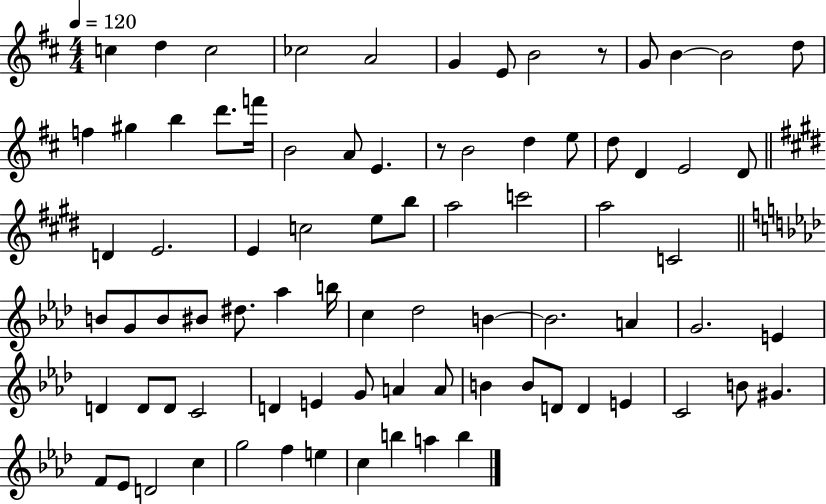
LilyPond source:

{
  \clef treble
  \numericTimeSignature
  \time 4/4
  \key d \major
  \tempo 4 = 120
  c''4 d''4 c''2 | ces''2 a'2 | g'4 e'8 b'2 r8 | g'8 b'4~ b'2 d''8 | \break f''4 gis''4 b''4 d'''8. f'''16 | b'2 a'8 e'4. | r8 b'2 d''4 e''8 | d''8 d'4 e'2 d'8 | \break \bar "||" \break \key e \major d'4 e'2. | e'4 c''2 e''8 b''8 | a''2 c'''2 | a''2 c'2 | \break \bar "||" \break \key f \minor b'8 g'8 b'8 bis'8 dis''8. aes''4 b''16 | c''4 des''2 b'4~ | b'2. a'4 | g'2. e'4 | \break d'4 d'8 d'8 c'2 | d'4 e'4 g'8 a'4 a'8 | b'4 b'8 d'8 d'4 e'4 | c'2 b'8 gis'4. | \break f'8 ees'8 d'2 c''4 | g''2 f''4 e''4 | c''4 b''4 a''4 b''4 | \bar "|."
}